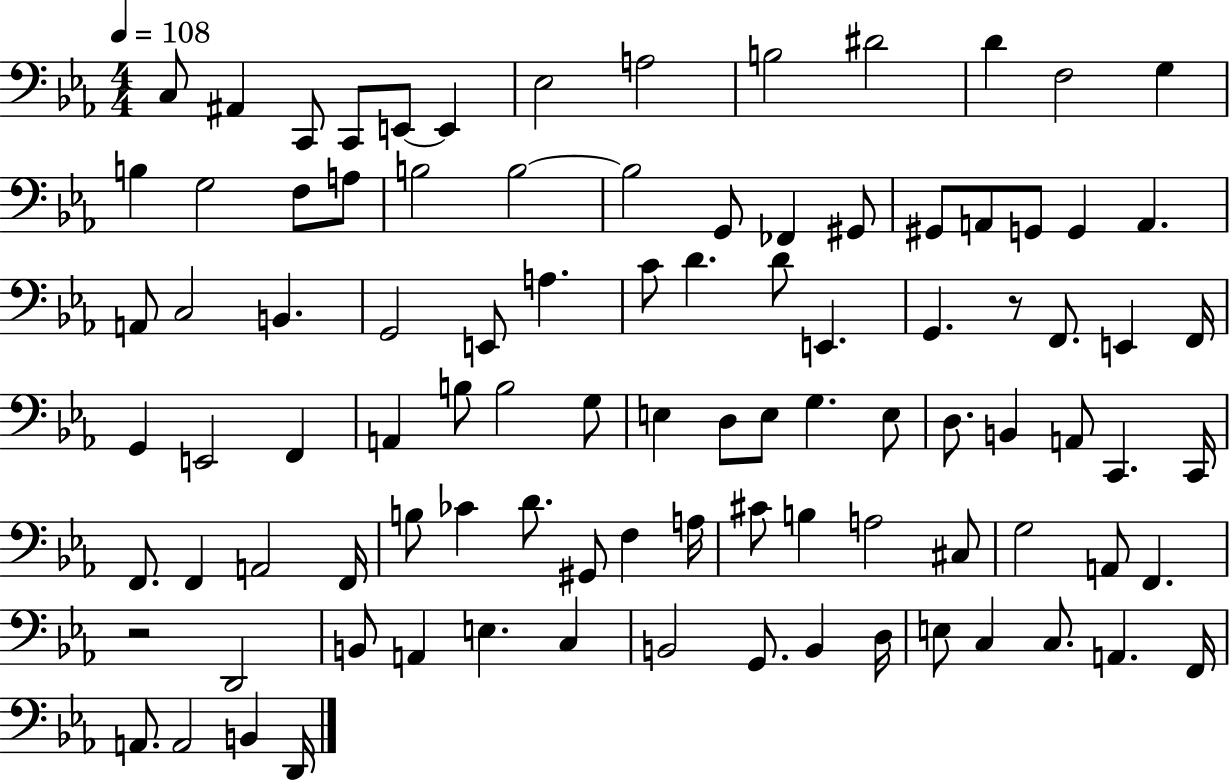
{
  \clef bass
  \numericTimeSignature
  \time 4/4
  \key ees \major
  \tempo 4 = 108
  c8 ais,4 c,8 c,8 e,8~ e,4 | ees2 a2 | b2 dis'2 | d'4 f2 g4 | \break b4 g2 f8 a8 | b2 b2~ | b2 g,8 fes,4 gis,8 | gis,8 a,8 g,8 g,4 a,4. | \break a,8 c2 b,4. | g,2 e,8 a4. | c'8 d'4. d'8 e,4. | g,4. r8 f,8. e,4 f,16 | \break g,4 e,2 f,4 | a,4 b8 b2 g8 | e4 d8 e8 g4. e8 | d8. b,4 a,8 c,4. c,16 | \break f,8. f,4 a,2 f,16 | b8 ces'4 d'8. gis,8 f4 a16 | cis'8 b4 a2 cis8 | g2 a,8 f,4. | \break r2 d,2 | b,8 a,4 e4. c4 | b,2 g,8. b,4 d16 | e8 c4 c8. a,4. f,16 | \break a,8. a,2 b,4 d,16 | \bar "|."
}